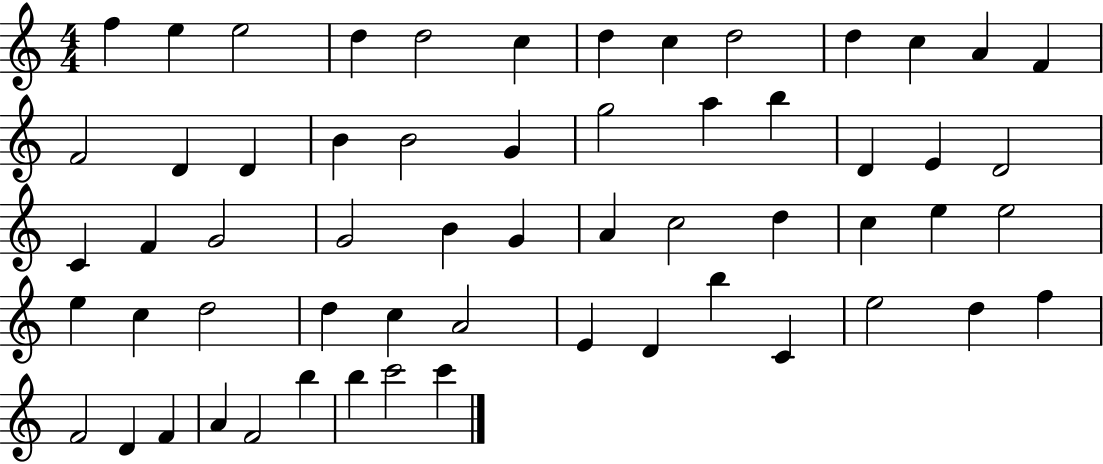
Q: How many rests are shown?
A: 0